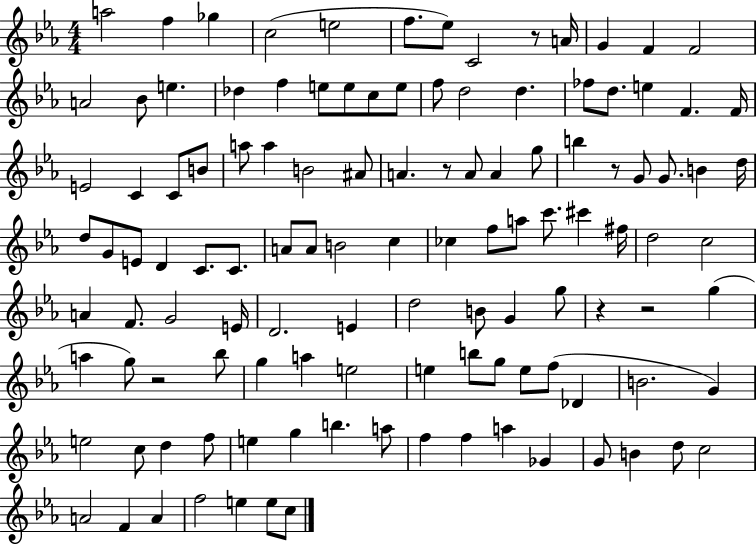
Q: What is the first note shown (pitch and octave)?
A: A5